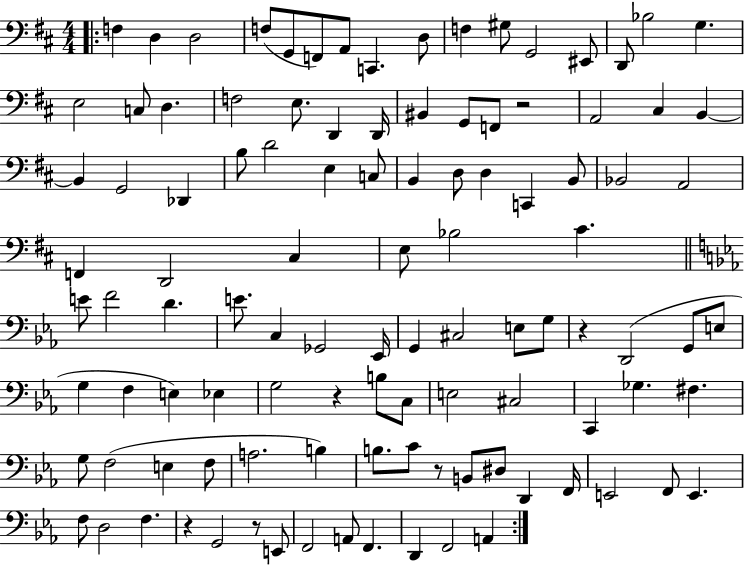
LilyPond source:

{
  \clef bass
  \numericTimeSignature
  \time 4/4
  \key d \major
  \repeat volta 2 { \bar ".|:" f4 d4 d2 | f8( g,8 f,8) a,8 c,4. d8 | f4 gis8 g,2 eis,8 | d,8 bes2 g4. | \break e2 c8 d4. | f2 e8. d,4 d,16 | bis,4 g,8 f,8 r2 | a,2 cis4 b,4~ | \break b,4 g,2 des,4 | b8 d'2 e4 c8 | b,4 d8 d4 c,4 b,8 | bes,2 a,2 | \break f,4 d,2 cis4 | e8 bes2 cis'4. | \bar "||" \break \key ees \major e'8 f'2 d'4. | e'8. c4 ges,2 ees,16 | g,4 cis2 e8 g8 | r4 d,2( g,8 e8 | \break g4 f4 e4) ees4 | g2 r4 b8 c8 | e2 cis2 | c,4 ges4. fis4. | \break g8 f2( e4 f8 | a2. b4) | b8. c'8 r8 b,8 dis8 d,4 f,16 | e,2 f,8 e,4. | \break f8 d2 f4. | r4 g,2 r8 e,8 | f,2 a,8 f,4. | d,4 f,2 a,4 | \break }
}